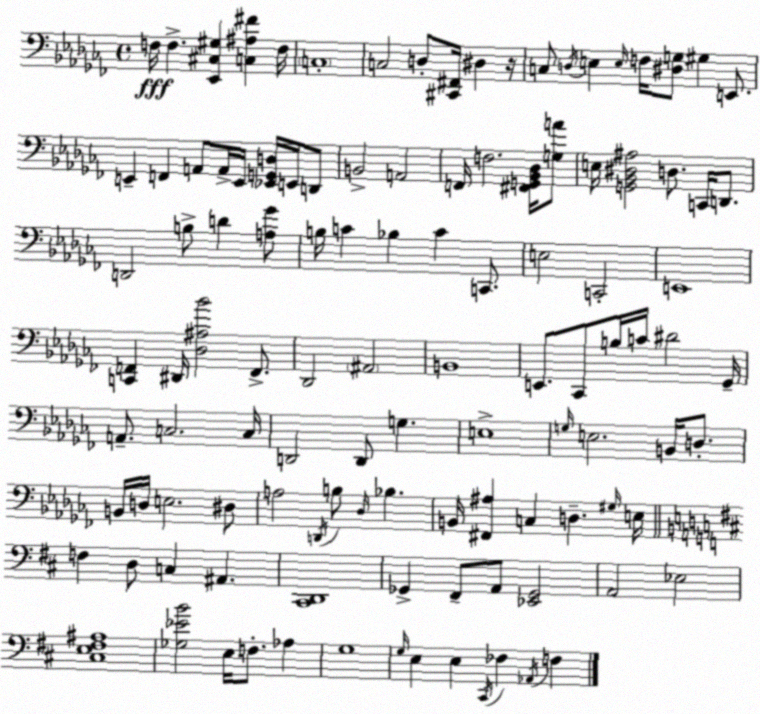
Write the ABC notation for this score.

X:1
T:
M:C
L:1/8
K:Abm clef=bass
!fff!=F,/2 !accent!=F,3 [E,,^C,^G,]2 [=C,^A,^F]2 =F,/2 | .=C,8 | =C,4 .=D, [^C,,^F,,]/2 ^D,2 z/2 | =C, {/=D,/2} =E,2 {=E,/2} =F,/2 [^D,=G,] ^G,2 =E,,3/2 |
!tenuto!=E,,2 =F,,2 =A,, !accent!=A,,/2 =E,,/2 [_E,,=G,,=D,]/2 =E,,/2 =D,, | !accent!=B,,4 =A,,4 | =F,,/2 =F,6 [^F,,=G,,B,,D,]/2 [=G,=A] | =E,/2 [=G,,B,,^D,^A,]4 =D,3/2 =C,,/2 =D,,3/2 |
=D,,4 !accent!=B, =D2 [=A,G] | =B,/2 =C2 _B,2 =C2 =C,,3/2 | =E,4 .=C,,4 | =E,,8 |
[=C,,=F,,]2 ^D,,/2 [_D,^A,B]4 !accent!=F,,3/2 | D,,4 ^A,,4 | =B,,8 | =E,,3/2 C,, =B,/2 =C/2 ^D4 !tenuto!G,,/2 |
!tenuto!=A,,3/2 =C,6 =C,/2 | =D,,4 =D,, =G,3 | !accent!=E,8 | {=G,/2} =E,6 =B,,/2 .=D,3/2 |
=B,,/2 =D,/2 =E,6 ^D, | =A,4 {/=D,,/2} =B, {_D,/2} _B,3 | =B,,/2 [^F,,^A,]2 =C,2 !tenuto!=D,3 {^G,/2} =E,/2 ||
K:D clef=bass
=F,2 D, =C,2 ^A,,3 | [C,,D,,]8 | !accent!_G,,2 !tenuto!F,, A,, [_E,,_G,,]4 | A,,4 _E,4 |
[C,E,F,^A,]8 | [_G,_EB]4 =E,/2 .=F,3/2 _A,2 | G,8 | {G,/2} E,2 E,2 {/C,,/2} _F,2 {/_A,,/2} =F,2 |]